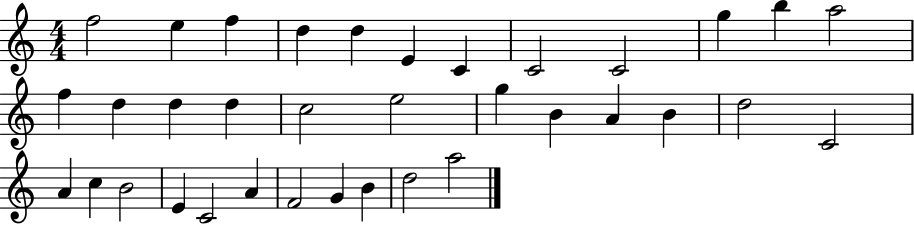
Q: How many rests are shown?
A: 0